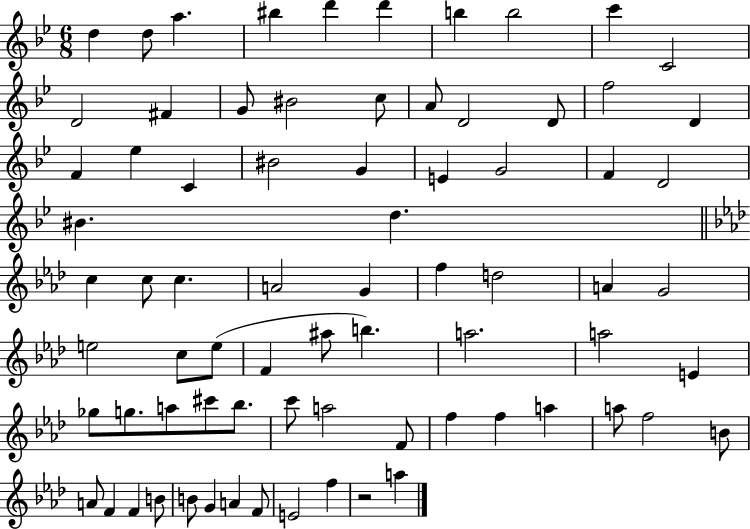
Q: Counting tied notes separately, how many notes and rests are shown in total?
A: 75